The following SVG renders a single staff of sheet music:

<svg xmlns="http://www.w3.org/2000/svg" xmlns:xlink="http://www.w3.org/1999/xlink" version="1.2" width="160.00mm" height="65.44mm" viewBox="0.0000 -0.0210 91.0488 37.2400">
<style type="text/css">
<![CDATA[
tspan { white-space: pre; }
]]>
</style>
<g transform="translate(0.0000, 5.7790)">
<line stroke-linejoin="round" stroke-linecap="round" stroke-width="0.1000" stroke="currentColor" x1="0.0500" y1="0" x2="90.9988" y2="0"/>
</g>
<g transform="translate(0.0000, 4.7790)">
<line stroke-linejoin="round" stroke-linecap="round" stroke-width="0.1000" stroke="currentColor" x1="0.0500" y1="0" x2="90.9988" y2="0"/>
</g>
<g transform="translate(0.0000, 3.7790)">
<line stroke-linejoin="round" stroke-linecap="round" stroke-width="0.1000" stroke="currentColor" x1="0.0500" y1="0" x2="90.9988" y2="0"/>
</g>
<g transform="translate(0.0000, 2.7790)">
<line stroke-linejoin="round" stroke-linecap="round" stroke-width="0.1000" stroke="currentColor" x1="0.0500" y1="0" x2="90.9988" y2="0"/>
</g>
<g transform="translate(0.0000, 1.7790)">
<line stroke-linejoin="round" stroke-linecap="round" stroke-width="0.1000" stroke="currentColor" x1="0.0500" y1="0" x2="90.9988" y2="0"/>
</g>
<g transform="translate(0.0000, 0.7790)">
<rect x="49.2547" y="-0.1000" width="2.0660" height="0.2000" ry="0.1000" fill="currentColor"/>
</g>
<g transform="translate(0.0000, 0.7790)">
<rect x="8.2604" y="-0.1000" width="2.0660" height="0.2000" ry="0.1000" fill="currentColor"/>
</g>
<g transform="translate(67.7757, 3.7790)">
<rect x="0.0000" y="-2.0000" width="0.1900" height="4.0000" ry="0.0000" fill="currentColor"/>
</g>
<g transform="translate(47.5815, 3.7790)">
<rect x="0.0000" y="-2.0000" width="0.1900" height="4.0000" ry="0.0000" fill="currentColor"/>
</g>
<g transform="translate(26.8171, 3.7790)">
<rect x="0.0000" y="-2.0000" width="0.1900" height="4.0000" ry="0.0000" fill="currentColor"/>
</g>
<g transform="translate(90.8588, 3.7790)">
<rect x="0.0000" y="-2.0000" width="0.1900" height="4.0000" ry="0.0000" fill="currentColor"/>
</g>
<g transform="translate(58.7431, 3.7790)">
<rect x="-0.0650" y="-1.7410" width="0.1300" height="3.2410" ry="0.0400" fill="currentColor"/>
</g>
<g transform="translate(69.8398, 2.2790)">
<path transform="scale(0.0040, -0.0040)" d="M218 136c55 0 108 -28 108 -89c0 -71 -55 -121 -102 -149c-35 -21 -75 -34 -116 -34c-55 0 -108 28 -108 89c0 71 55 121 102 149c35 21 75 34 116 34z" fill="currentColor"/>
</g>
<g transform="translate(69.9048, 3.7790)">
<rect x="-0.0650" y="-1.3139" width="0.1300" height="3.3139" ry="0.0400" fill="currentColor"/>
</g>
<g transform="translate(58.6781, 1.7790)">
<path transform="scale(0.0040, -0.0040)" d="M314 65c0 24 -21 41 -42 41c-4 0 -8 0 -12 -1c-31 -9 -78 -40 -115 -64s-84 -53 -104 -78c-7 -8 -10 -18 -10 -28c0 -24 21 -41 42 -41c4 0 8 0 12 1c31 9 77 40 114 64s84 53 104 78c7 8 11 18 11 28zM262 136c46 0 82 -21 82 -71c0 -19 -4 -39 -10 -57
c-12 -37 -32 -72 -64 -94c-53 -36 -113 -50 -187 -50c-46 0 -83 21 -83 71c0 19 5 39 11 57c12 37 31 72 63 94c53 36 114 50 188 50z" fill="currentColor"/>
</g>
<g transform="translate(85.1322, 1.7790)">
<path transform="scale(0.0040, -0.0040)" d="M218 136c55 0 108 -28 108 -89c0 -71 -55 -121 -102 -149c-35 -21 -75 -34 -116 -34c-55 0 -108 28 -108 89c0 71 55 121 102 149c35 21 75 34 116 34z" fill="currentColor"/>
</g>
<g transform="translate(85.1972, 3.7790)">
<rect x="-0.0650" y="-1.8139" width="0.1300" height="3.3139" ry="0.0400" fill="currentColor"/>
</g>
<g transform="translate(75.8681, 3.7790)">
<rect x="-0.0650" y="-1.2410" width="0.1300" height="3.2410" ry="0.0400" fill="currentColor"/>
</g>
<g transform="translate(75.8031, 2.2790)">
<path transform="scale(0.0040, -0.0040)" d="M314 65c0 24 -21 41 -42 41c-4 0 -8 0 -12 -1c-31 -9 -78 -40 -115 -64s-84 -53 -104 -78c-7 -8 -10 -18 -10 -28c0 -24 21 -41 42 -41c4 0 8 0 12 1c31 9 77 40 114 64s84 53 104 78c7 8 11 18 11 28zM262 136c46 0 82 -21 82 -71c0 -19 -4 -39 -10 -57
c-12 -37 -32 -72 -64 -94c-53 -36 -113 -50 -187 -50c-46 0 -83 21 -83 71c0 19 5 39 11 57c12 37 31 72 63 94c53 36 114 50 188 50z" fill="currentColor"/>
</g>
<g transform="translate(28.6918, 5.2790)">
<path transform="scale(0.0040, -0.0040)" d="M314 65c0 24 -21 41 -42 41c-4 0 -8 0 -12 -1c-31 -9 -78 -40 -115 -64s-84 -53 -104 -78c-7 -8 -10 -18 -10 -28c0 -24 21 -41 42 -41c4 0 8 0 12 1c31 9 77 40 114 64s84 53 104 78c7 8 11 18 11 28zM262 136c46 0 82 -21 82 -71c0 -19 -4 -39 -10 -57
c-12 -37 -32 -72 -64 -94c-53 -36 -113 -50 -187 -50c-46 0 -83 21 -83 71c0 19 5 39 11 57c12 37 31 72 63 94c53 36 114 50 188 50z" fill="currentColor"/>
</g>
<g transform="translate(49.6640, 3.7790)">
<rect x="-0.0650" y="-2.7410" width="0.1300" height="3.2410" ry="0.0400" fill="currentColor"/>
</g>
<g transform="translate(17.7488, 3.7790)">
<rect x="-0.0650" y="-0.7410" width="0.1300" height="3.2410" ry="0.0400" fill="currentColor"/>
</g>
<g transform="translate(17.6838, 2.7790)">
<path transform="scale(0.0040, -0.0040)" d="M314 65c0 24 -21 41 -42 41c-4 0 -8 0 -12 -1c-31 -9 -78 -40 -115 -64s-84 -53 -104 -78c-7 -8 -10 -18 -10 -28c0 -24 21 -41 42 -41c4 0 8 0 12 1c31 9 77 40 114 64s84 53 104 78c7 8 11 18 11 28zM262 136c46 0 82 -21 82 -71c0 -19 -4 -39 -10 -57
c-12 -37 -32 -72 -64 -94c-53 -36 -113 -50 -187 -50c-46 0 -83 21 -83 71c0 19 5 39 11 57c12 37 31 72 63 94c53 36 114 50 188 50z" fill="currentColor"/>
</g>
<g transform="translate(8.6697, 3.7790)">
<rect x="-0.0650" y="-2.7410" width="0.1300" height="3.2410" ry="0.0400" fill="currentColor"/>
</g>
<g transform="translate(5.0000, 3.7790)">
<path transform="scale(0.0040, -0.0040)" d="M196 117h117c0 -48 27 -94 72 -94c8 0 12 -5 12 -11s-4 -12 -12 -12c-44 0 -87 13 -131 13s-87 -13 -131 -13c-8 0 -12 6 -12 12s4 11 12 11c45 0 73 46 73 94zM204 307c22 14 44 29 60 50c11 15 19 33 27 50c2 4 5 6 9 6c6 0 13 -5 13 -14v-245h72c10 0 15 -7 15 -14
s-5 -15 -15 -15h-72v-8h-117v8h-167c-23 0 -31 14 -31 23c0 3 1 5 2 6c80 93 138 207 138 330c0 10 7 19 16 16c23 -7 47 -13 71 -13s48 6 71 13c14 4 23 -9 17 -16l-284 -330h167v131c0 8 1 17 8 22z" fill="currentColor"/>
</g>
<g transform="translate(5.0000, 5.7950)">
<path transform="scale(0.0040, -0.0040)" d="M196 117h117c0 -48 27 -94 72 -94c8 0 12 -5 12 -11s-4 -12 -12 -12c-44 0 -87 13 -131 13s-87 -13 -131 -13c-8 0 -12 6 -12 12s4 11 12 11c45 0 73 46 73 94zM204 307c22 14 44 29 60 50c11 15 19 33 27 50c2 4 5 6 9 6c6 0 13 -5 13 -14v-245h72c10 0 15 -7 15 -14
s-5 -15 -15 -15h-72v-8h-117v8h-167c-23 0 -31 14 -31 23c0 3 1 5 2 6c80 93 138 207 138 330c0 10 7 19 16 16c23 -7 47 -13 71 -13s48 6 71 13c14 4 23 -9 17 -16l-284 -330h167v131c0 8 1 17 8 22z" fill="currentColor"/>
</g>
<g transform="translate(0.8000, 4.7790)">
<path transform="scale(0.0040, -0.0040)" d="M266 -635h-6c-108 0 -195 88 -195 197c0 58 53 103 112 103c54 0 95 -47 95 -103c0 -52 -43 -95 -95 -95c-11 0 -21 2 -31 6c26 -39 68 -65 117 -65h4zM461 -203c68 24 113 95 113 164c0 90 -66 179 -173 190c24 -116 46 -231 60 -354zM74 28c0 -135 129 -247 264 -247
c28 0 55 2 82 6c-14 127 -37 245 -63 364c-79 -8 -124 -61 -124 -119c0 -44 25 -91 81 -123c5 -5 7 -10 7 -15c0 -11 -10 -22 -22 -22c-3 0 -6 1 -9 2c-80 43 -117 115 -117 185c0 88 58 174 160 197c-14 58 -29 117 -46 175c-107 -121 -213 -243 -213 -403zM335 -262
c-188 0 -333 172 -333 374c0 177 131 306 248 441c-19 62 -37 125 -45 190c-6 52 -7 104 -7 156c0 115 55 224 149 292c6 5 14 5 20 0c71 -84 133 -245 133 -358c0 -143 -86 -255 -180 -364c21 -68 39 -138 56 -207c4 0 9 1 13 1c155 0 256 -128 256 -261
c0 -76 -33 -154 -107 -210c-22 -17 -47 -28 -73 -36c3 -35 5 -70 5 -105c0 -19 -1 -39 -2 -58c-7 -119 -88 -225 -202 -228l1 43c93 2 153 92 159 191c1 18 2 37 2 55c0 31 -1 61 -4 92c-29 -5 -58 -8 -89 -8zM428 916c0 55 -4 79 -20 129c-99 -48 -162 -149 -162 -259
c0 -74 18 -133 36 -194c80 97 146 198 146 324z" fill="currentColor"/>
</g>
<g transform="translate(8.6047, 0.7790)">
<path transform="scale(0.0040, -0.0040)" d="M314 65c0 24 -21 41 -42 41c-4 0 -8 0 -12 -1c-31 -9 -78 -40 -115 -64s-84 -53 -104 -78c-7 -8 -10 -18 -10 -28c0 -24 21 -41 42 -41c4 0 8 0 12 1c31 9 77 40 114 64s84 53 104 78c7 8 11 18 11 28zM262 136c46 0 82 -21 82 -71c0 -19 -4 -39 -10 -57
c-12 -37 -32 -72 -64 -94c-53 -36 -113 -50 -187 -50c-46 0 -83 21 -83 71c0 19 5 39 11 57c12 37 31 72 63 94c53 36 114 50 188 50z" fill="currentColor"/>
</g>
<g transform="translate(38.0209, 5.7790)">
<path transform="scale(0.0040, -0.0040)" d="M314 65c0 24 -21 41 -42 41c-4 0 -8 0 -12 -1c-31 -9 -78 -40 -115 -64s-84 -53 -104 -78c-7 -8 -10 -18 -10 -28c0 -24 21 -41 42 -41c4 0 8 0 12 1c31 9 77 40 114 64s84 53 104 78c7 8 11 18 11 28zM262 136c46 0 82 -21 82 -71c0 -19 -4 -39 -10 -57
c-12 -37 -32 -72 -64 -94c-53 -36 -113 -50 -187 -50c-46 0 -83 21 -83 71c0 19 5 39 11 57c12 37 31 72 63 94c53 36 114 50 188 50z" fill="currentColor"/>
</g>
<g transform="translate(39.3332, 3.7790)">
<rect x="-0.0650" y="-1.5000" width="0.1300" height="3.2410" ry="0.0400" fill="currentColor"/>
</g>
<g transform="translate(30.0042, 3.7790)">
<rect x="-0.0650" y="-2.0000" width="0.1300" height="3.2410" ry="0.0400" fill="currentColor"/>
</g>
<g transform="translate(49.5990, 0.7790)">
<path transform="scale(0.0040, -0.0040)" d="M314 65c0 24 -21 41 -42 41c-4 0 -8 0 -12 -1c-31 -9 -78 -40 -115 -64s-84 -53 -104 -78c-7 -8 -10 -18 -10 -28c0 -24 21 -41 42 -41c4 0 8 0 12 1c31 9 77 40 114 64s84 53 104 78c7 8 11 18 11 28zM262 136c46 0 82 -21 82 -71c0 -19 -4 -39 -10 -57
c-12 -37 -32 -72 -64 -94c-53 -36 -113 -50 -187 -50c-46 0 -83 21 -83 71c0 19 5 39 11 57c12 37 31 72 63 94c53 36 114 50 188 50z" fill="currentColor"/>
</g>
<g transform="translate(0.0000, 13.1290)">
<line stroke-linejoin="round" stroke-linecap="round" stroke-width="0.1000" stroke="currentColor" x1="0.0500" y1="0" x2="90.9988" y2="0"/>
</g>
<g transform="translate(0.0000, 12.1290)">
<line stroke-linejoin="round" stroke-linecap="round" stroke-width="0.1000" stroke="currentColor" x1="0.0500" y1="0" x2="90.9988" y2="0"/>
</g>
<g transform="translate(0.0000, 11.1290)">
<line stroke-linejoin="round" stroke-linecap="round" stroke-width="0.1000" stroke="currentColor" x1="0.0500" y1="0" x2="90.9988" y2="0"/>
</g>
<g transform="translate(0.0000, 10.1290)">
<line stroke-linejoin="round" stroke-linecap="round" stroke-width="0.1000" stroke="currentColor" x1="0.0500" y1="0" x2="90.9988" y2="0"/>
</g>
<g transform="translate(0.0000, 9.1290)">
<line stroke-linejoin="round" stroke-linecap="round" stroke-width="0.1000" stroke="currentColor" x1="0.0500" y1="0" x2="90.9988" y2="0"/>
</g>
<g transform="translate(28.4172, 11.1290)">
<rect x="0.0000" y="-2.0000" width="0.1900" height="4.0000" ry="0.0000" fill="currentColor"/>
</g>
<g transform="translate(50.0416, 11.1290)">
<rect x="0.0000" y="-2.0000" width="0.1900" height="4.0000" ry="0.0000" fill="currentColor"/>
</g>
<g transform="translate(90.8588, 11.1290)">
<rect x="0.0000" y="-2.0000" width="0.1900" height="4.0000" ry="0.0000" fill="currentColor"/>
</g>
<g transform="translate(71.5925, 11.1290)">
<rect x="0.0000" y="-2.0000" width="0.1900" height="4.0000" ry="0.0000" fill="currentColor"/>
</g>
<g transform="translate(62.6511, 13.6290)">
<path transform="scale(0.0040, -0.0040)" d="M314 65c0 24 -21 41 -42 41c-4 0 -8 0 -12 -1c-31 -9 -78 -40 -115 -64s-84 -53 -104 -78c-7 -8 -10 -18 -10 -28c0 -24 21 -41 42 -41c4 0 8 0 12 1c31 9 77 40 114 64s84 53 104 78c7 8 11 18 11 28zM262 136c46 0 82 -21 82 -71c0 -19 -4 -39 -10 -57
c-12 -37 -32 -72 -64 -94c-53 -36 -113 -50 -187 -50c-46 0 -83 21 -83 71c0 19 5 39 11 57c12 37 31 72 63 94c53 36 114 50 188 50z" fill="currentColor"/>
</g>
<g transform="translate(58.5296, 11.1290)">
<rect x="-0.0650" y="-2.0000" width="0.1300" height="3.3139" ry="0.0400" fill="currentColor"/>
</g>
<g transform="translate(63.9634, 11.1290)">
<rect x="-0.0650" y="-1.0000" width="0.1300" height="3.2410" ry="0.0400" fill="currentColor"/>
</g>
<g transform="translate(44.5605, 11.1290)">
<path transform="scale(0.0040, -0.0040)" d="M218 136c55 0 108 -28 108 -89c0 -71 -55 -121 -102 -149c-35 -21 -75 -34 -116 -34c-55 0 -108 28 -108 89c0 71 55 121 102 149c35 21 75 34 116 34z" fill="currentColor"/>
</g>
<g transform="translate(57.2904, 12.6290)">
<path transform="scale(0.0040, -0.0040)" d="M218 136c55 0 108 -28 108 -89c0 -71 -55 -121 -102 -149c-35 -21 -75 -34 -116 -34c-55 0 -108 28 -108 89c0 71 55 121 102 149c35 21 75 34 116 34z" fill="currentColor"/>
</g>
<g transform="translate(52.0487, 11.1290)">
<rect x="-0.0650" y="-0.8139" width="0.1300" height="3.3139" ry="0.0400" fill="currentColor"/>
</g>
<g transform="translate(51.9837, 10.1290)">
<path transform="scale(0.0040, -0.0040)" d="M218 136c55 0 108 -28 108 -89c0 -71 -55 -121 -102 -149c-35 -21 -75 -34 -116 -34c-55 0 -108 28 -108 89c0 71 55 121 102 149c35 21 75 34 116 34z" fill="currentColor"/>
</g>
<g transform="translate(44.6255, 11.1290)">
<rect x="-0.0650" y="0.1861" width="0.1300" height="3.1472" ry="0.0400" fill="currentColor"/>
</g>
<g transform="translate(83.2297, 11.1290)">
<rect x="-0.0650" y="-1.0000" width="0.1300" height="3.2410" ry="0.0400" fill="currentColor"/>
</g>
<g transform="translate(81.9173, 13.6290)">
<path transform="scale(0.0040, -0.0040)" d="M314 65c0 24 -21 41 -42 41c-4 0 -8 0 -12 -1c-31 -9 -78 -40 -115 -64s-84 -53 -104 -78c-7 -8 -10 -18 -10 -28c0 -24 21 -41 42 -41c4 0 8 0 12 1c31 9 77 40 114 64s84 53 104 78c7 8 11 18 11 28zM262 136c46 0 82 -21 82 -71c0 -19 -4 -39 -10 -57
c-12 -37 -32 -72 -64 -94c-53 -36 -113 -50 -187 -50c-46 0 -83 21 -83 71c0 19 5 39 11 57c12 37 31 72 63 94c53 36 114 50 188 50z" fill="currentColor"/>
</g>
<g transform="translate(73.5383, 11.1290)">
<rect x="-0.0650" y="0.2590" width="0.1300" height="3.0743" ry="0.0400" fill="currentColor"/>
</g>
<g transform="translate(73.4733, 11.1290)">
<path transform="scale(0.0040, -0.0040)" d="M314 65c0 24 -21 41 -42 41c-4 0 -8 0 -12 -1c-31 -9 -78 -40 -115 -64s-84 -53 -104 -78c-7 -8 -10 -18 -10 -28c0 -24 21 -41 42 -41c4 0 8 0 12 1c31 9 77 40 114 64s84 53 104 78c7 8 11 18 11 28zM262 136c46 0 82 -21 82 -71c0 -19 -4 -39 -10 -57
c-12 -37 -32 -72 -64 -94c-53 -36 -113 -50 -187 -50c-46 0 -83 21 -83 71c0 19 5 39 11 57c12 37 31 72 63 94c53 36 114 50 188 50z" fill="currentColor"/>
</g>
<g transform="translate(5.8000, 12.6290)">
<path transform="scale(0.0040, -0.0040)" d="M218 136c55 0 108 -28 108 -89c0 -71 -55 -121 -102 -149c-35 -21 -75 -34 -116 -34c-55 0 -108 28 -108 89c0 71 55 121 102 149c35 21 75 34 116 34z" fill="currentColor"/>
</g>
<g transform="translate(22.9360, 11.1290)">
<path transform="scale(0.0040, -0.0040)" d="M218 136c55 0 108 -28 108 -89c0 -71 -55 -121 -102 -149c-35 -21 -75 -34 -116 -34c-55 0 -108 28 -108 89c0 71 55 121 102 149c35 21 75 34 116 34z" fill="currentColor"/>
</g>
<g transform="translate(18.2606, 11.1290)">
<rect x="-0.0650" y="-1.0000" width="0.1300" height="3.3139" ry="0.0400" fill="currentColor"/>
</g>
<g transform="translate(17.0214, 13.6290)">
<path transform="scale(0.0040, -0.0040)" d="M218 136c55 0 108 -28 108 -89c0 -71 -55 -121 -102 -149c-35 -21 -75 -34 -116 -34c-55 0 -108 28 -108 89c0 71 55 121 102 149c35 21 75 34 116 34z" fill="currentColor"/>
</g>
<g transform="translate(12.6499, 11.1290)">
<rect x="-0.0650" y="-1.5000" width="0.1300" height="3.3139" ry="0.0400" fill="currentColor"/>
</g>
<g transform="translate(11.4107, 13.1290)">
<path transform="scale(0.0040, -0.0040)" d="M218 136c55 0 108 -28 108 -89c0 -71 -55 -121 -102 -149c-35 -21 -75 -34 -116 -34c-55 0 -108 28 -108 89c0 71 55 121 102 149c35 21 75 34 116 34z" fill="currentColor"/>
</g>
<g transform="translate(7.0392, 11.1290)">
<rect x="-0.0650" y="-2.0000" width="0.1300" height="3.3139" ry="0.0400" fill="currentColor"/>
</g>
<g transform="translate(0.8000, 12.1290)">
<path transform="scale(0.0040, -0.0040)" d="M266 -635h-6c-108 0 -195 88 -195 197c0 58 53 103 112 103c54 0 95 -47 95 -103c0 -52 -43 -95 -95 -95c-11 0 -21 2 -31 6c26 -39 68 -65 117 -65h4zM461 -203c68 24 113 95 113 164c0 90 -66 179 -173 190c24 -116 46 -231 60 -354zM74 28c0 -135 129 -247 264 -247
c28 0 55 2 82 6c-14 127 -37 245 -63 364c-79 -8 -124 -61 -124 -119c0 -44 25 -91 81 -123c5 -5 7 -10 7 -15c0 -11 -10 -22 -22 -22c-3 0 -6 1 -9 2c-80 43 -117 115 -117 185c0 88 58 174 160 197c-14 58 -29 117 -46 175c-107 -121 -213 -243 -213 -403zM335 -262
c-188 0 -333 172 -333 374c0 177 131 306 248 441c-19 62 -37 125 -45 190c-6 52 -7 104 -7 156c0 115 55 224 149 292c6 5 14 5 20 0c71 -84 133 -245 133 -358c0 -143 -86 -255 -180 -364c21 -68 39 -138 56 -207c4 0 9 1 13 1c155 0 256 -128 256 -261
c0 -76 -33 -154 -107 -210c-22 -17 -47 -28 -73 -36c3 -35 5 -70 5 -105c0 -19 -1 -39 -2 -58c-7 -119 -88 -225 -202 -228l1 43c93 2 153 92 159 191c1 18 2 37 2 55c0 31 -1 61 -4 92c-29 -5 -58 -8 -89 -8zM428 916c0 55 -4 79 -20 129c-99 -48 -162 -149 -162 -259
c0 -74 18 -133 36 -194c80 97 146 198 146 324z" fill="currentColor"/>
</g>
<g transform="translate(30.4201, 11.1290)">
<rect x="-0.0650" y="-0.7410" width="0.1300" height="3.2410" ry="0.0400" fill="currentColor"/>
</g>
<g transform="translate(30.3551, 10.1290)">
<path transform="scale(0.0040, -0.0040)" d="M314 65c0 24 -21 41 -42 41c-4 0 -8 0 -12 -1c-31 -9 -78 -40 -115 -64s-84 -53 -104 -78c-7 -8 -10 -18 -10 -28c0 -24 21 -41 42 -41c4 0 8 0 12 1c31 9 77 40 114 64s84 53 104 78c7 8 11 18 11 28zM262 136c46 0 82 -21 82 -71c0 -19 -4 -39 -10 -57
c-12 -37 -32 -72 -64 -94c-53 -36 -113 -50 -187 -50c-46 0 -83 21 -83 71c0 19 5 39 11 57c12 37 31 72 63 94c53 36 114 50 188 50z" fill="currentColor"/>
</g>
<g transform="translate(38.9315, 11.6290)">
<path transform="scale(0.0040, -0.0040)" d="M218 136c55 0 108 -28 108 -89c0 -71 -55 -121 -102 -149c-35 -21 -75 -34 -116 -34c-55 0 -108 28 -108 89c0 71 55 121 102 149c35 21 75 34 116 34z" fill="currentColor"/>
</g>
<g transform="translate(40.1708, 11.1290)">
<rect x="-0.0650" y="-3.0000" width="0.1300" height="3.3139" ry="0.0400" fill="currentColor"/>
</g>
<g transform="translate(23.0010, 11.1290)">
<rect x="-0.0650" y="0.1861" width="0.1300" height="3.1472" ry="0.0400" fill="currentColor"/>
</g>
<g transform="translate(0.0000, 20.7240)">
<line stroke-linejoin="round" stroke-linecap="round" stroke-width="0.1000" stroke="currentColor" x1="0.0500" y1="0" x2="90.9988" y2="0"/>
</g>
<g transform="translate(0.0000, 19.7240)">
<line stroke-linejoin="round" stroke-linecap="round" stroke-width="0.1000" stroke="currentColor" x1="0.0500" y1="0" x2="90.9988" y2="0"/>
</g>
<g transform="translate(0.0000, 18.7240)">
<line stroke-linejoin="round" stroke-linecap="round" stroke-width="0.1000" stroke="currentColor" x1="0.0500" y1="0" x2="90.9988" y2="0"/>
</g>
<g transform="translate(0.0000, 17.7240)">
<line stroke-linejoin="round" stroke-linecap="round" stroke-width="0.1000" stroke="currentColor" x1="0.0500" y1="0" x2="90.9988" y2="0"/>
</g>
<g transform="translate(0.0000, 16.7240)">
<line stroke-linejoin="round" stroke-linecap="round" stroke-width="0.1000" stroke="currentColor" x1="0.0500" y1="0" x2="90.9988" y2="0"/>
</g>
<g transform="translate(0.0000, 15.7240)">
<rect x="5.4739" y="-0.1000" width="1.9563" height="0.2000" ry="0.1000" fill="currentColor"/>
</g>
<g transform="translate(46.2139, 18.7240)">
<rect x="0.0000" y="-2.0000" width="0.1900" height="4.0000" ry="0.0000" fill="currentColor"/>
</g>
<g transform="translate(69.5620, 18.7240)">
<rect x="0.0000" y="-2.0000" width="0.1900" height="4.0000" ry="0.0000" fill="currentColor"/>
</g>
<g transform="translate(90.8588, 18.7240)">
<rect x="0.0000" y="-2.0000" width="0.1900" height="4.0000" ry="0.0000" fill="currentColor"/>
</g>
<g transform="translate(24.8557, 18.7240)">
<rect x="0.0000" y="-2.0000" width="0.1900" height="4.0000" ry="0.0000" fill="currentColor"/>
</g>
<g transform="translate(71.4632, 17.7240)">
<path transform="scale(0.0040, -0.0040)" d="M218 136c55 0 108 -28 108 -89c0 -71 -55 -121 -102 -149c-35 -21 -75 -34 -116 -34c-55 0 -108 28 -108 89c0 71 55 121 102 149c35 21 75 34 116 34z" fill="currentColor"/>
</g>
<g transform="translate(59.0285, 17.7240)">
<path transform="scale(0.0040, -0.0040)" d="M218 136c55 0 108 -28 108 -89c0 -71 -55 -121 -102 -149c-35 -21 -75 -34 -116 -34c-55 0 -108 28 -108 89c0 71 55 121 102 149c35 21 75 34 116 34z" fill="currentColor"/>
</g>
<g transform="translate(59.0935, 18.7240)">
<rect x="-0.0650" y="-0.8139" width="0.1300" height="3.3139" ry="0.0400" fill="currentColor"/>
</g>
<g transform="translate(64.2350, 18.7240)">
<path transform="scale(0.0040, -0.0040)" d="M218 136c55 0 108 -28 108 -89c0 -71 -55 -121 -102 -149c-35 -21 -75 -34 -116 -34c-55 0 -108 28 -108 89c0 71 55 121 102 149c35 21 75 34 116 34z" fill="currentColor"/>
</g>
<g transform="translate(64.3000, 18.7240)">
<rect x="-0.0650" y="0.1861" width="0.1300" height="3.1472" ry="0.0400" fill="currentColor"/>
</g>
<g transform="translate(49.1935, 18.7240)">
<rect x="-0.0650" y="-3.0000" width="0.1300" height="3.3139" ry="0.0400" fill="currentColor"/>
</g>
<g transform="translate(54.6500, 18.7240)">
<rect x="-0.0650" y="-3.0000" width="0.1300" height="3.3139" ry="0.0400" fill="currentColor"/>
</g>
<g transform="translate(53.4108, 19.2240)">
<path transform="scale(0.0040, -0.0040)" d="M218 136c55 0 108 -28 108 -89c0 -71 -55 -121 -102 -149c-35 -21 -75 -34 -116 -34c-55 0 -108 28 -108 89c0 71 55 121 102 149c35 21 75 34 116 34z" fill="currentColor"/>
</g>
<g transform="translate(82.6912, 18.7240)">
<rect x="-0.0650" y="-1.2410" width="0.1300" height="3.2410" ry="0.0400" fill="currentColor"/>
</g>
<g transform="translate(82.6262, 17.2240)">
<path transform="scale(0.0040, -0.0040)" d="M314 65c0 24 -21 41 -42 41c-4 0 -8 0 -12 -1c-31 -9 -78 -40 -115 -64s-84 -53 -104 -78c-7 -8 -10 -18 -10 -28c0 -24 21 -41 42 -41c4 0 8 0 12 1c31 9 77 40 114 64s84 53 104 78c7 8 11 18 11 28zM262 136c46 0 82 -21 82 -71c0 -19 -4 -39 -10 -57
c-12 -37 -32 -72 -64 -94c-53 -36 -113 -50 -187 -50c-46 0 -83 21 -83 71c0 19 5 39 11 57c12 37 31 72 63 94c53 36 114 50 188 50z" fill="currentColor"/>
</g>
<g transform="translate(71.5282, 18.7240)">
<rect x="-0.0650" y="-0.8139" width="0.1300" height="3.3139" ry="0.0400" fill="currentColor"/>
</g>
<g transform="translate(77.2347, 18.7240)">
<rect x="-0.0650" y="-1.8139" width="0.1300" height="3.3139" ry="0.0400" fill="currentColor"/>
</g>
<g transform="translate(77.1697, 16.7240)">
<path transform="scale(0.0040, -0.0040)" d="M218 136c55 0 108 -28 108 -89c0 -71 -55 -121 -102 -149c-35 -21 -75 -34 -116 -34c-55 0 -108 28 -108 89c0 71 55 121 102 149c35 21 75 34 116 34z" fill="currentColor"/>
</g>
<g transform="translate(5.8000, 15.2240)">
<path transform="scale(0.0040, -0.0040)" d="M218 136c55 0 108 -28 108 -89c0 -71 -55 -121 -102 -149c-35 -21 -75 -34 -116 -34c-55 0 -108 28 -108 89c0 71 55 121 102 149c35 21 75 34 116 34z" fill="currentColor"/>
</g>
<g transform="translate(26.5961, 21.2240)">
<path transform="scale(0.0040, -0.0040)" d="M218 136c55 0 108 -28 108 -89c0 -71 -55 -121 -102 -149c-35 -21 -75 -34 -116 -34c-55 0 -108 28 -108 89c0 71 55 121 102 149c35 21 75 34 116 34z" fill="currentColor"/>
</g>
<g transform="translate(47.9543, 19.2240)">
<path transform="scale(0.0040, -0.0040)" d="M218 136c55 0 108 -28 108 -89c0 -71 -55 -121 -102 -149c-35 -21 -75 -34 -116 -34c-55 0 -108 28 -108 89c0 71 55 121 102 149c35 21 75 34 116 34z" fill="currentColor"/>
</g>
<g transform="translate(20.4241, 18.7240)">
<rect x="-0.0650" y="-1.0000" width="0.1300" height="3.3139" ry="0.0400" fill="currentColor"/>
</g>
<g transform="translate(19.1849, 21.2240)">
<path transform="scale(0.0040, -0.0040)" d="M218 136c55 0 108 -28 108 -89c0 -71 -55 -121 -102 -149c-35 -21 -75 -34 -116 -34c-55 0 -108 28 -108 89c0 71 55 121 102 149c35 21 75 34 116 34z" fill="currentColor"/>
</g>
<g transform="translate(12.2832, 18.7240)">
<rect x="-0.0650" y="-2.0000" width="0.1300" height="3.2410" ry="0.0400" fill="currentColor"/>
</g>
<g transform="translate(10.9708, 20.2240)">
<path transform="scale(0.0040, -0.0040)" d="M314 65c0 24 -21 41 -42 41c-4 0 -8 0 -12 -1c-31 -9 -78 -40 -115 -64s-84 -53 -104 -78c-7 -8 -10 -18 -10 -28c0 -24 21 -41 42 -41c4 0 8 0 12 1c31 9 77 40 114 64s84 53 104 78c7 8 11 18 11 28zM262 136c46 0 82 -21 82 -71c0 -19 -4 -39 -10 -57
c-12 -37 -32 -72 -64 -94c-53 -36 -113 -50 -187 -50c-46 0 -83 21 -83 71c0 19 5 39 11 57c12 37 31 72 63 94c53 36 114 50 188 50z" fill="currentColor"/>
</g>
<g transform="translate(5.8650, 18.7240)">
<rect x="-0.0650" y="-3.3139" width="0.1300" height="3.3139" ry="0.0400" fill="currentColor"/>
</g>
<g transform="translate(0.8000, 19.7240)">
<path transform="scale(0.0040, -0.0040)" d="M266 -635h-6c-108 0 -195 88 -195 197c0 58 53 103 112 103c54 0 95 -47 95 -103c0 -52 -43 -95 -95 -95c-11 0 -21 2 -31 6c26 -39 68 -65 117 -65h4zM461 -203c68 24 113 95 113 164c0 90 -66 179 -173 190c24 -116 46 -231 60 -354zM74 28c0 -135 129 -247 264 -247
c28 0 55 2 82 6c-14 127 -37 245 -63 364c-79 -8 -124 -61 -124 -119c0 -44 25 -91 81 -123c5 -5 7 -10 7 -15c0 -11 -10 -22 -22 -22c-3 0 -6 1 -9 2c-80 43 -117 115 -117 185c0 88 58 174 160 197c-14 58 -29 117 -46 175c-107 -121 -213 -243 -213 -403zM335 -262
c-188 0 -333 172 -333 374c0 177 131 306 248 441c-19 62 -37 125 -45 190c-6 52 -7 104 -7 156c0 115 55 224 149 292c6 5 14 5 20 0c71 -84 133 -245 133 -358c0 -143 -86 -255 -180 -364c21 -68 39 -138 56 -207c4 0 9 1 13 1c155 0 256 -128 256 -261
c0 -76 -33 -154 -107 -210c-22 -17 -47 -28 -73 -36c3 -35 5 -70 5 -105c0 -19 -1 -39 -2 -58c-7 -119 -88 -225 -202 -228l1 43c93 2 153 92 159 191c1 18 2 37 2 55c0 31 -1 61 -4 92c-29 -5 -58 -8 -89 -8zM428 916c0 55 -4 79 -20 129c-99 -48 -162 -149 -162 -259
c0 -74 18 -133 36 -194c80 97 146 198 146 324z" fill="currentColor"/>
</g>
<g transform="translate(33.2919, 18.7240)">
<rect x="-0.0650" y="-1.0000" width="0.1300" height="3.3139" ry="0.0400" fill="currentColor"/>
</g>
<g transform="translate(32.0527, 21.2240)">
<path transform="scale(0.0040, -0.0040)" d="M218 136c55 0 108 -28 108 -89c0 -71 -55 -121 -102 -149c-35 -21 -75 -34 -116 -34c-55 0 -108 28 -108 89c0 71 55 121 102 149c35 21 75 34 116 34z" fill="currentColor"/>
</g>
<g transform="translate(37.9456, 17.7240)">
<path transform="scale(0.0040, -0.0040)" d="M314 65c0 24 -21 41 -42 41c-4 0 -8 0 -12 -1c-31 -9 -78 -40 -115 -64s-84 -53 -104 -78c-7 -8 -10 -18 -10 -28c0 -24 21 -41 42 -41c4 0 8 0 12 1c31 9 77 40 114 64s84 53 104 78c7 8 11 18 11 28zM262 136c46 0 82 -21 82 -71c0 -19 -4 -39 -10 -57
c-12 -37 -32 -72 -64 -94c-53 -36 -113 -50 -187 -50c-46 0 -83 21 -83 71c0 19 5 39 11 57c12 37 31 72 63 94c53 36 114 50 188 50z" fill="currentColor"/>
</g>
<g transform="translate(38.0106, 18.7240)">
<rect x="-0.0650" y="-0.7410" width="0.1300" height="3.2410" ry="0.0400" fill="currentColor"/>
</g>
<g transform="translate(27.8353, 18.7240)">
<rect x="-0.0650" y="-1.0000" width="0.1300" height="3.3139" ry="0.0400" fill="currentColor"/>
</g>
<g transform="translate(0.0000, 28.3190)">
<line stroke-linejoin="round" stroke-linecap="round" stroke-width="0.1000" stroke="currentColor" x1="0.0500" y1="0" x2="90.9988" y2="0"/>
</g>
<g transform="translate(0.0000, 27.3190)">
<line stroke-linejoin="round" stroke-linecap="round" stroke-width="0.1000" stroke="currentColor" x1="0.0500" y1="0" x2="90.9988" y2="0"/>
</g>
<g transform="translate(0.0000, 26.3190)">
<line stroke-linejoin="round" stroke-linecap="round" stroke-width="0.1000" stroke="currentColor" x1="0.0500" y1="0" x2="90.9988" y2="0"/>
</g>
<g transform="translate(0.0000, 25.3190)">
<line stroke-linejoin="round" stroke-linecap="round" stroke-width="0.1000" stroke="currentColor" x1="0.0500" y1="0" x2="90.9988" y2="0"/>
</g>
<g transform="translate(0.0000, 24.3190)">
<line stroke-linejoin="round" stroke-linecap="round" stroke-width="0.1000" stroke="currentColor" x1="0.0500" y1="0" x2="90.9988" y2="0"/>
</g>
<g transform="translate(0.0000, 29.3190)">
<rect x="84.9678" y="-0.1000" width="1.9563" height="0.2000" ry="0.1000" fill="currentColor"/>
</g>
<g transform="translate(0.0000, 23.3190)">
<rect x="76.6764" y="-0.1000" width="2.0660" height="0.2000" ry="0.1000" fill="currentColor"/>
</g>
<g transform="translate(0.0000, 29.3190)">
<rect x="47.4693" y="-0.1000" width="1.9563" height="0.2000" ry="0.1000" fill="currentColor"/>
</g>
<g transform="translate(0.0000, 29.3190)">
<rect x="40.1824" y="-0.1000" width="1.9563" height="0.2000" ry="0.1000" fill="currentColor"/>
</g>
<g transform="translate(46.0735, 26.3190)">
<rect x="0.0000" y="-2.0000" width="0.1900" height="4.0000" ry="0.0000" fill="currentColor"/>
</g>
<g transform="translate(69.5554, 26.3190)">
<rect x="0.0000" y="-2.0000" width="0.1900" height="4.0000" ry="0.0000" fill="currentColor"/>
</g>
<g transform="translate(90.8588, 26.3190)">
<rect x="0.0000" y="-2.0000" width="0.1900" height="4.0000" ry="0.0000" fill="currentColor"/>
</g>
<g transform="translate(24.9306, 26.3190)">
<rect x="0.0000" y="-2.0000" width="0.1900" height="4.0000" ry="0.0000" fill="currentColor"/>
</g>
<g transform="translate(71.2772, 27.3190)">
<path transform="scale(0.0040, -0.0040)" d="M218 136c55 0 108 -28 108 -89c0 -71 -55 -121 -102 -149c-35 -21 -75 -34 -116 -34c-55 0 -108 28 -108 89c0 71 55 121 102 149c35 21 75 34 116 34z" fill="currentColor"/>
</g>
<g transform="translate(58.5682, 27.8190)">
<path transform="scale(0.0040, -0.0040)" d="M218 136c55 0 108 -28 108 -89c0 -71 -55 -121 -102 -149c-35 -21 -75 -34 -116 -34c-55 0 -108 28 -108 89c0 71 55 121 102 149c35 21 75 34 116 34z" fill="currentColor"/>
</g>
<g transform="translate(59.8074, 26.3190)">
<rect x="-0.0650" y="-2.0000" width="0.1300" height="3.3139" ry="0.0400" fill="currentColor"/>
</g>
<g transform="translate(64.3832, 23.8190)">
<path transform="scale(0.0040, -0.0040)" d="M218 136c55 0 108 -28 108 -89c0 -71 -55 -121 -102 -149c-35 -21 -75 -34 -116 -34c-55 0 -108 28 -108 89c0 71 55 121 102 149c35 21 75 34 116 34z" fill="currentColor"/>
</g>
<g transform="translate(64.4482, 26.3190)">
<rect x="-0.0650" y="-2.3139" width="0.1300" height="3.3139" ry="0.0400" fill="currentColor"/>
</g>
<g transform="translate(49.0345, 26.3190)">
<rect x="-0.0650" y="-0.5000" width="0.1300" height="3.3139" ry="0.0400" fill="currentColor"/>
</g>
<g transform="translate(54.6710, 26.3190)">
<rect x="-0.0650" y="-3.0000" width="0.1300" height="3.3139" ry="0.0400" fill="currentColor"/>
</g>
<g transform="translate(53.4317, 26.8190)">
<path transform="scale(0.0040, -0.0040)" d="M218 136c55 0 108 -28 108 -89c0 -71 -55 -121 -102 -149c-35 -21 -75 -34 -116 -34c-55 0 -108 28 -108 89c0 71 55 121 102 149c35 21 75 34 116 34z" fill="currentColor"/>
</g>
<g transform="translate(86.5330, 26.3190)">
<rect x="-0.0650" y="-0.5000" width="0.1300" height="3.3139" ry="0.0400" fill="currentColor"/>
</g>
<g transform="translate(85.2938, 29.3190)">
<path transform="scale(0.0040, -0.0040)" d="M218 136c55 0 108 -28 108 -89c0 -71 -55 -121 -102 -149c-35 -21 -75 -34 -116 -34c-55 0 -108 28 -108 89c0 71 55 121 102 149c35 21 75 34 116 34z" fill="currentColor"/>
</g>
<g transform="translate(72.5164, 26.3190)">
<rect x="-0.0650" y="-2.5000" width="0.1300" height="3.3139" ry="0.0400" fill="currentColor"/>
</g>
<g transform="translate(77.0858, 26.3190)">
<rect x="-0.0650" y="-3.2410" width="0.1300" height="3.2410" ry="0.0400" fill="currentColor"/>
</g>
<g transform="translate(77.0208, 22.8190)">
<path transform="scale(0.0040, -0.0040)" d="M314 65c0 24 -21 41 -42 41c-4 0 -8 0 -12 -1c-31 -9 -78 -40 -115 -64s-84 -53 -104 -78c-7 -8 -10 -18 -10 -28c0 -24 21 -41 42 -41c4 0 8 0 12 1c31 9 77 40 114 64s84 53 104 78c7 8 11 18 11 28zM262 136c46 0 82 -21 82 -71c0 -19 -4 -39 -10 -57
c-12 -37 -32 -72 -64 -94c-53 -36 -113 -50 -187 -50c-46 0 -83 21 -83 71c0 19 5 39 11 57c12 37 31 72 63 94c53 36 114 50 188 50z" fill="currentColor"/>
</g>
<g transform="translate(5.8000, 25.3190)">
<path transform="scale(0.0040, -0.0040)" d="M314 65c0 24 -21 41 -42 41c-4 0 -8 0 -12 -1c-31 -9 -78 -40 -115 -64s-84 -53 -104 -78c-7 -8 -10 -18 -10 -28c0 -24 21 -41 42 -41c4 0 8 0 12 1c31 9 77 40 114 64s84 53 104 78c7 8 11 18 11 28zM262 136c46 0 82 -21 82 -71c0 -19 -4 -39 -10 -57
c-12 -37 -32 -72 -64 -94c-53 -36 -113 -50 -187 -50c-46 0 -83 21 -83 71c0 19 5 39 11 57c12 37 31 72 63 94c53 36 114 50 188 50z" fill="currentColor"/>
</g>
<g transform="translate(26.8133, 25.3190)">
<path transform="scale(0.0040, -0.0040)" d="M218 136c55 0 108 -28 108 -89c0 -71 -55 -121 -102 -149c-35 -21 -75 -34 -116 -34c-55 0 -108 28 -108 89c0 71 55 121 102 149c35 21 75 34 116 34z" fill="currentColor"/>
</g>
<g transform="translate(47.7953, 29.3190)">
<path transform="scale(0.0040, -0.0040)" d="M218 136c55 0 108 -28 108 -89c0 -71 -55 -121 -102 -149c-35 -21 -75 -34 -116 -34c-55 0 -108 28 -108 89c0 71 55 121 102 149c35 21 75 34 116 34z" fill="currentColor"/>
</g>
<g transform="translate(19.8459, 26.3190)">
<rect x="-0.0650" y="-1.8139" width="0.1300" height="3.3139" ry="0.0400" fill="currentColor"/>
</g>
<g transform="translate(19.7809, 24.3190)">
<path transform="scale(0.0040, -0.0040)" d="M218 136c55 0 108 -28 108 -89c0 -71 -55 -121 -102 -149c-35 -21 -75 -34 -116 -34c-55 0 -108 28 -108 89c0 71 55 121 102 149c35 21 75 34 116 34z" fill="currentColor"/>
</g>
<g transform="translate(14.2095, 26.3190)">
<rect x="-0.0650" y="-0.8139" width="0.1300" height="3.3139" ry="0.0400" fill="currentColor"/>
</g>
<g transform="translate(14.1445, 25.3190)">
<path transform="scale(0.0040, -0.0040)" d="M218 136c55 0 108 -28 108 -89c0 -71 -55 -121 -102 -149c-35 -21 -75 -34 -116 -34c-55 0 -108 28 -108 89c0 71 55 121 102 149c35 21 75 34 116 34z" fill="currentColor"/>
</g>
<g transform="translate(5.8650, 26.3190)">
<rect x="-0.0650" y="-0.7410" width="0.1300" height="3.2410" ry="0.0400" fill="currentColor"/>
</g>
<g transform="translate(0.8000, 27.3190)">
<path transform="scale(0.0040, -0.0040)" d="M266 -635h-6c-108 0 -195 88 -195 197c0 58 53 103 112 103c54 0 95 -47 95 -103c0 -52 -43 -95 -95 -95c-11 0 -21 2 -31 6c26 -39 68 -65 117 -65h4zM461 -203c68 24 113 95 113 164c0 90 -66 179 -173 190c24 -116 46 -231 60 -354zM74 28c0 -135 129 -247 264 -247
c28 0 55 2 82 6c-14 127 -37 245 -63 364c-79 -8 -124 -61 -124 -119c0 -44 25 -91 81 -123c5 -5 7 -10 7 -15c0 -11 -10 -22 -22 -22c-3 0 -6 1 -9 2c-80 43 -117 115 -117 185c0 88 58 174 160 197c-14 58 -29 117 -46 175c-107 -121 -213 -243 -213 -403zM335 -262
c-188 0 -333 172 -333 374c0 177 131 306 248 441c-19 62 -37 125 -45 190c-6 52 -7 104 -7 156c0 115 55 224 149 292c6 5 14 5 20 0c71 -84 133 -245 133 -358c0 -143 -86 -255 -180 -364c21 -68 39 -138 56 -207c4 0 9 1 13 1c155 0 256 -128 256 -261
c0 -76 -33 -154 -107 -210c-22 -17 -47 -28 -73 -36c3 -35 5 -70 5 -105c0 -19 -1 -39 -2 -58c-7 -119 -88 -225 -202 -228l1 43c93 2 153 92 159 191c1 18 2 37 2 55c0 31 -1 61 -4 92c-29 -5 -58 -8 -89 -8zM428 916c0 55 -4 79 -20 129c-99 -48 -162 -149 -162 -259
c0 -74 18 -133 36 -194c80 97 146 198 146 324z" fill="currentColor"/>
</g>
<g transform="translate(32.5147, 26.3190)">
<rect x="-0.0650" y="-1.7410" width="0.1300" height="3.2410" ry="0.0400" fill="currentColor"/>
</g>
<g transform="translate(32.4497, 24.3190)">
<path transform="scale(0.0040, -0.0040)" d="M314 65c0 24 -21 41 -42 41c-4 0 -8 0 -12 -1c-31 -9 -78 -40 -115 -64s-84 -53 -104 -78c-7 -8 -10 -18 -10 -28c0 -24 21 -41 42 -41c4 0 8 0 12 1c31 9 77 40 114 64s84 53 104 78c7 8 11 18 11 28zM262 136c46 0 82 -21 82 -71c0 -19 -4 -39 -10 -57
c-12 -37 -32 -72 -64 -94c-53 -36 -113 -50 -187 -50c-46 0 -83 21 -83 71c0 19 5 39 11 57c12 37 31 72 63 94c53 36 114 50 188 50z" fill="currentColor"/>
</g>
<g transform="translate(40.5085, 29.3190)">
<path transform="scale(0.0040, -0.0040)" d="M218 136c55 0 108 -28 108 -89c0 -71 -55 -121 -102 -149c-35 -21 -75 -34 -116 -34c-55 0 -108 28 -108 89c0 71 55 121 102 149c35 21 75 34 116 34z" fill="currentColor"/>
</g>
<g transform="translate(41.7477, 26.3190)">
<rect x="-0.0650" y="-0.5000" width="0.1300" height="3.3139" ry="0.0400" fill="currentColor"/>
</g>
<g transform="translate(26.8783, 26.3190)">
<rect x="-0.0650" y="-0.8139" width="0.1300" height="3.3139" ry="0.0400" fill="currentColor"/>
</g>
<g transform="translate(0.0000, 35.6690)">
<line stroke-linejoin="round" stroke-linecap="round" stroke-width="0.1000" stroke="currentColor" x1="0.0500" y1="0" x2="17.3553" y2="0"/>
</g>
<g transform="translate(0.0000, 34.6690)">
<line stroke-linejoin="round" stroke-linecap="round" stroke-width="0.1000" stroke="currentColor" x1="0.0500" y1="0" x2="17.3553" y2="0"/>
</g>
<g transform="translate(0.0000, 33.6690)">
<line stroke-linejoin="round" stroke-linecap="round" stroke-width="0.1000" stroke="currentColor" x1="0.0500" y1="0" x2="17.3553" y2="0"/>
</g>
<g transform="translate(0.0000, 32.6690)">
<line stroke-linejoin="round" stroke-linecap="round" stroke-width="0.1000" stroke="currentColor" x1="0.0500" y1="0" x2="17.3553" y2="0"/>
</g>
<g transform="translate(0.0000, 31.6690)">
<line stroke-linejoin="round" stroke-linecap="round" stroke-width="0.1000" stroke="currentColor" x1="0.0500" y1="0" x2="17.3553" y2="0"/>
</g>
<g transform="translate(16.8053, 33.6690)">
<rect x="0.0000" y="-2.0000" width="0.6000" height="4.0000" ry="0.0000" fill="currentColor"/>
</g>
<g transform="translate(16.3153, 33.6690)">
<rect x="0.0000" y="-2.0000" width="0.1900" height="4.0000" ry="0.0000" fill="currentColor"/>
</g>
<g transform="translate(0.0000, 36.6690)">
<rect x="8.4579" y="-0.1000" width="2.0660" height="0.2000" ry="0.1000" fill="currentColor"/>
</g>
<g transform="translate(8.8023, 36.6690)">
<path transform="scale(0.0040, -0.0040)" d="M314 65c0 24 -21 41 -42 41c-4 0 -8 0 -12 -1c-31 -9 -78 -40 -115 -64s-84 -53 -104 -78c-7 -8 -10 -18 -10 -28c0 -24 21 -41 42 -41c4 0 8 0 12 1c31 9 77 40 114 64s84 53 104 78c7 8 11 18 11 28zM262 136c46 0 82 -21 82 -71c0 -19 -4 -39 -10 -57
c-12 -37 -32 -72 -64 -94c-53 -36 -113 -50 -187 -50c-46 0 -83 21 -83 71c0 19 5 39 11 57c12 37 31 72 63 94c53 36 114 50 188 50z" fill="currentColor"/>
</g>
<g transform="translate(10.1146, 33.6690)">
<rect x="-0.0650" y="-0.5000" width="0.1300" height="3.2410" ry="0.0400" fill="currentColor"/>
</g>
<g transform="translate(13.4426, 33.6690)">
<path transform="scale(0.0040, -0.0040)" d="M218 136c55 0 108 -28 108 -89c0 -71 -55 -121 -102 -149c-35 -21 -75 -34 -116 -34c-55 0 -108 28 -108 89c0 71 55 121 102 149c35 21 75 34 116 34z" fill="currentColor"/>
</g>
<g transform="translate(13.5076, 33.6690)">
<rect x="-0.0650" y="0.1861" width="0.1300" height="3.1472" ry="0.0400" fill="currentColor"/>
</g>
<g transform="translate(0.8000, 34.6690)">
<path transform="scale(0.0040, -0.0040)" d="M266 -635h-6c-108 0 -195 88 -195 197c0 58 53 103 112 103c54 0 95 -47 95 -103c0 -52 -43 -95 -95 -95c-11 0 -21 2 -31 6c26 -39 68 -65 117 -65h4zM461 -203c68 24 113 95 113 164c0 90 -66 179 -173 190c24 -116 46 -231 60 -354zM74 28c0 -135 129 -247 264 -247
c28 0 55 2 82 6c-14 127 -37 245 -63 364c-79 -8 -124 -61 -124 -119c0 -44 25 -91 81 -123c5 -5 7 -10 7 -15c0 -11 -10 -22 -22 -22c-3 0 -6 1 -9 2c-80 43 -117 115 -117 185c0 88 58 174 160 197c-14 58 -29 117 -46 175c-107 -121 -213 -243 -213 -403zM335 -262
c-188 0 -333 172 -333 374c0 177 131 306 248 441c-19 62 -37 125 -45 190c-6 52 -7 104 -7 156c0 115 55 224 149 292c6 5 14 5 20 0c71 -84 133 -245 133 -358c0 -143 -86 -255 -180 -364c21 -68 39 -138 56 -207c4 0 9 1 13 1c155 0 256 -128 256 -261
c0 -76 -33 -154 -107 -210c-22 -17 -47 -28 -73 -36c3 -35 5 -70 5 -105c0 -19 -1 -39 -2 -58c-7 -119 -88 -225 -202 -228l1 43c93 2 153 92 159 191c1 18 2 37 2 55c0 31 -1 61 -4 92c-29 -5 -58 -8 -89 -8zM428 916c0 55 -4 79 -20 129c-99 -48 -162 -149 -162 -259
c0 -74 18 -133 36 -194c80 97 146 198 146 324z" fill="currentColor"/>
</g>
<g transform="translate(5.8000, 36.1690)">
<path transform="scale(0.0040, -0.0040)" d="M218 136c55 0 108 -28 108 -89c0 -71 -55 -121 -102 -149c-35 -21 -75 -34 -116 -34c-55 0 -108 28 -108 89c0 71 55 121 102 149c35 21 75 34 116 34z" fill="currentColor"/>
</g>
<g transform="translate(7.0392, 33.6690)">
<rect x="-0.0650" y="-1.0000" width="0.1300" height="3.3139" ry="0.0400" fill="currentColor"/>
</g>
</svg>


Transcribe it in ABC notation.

X:1
T:
M:4/4
L:1/8
K:C
a4 d4 | F4 E4 | a4 f4 | e2 e4 f2 |
F2 E2 D2 B2 | d4 A2 B2 | d2 F2 D4 | B4 D4 |
b2 F4 D2 | D2 D2 d4 | A2 A2 d2 B2 | d2 f2 e4 |
d4 d2 f2 | d2 f4 C2 | C2 A2 F2 g2 | G2 b4 C2 |
D2 C4 B2 |]